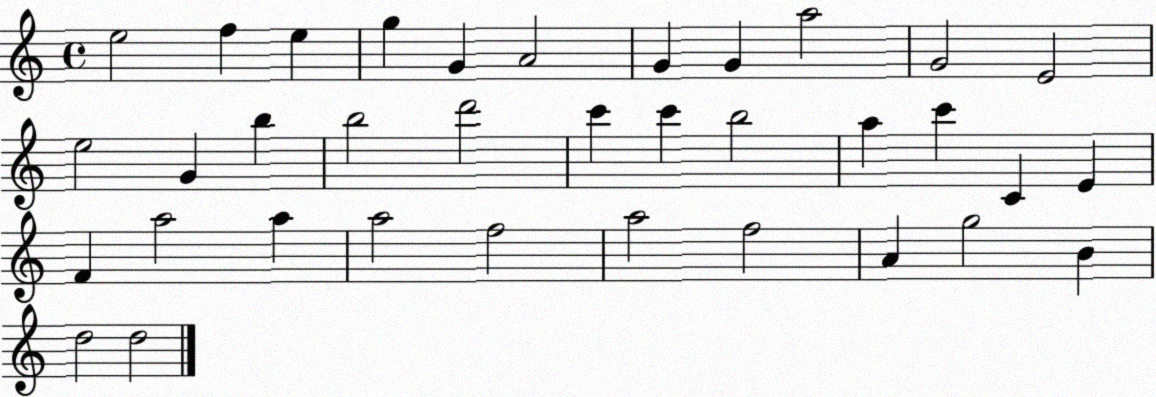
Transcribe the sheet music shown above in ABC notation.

X:1
T:
M:C
L:1/8
K:C
e4 f2 e2 | g2 G2 A4 | G2 G2 a4 | G4 E4 |
e4 G2 b2 | b4 d'4 | c'2 c'2 b4 | a2 c'2 C2 E2 |
F2 a4 a2 | a4 f4 | a4 f4 | A2 g4 B2 |
d4 d4 |]